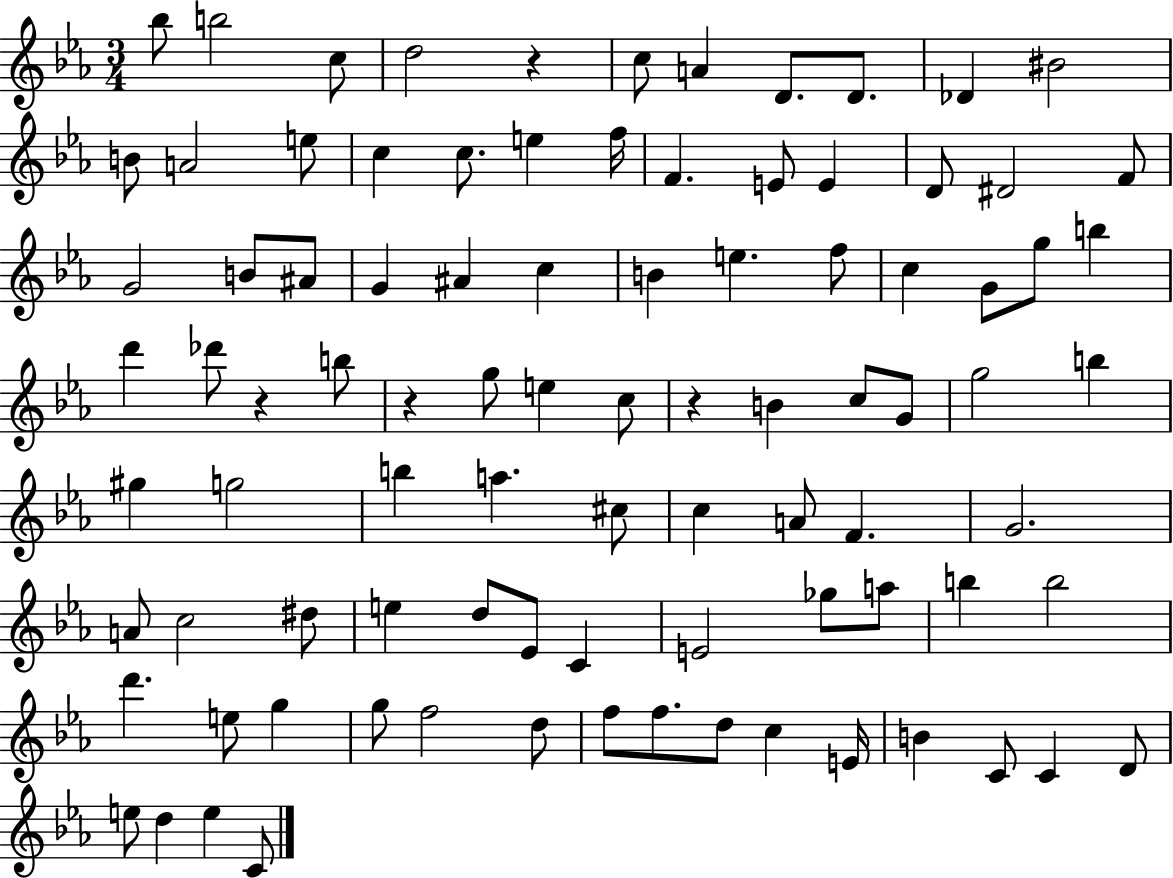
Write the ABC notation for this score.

X:1
T:
M:3/4
L:1/8
K:Eb
b =b4 c | d4 z2 | c =A2 D3/2 D3/2 | _D2 ^B4 |
=B =A4 =e | c2 c3/2 =e2 f/2 | F3 =E =E2 | D ^D4 F |
G4 =B ^A | G2 ^A2 c2 | =B2 =e3 f | c2 G g =b2 |
d'2 _d' z2 =b | z2 g =e2 c | z2 =B2 c G | g4 =b2 |
^g2 =g4 | =b2 =a3 ^c | c2 =A F3 | G6 |
=A c4 ^d | =e2 d _E C2 | =E4 _g =a | =b2 =b4 |
d'3 =e g2 | g f4 d | f f3/2 d c2 =E/2 | =B2 C C2 D |
=e d2 =e2 C |]